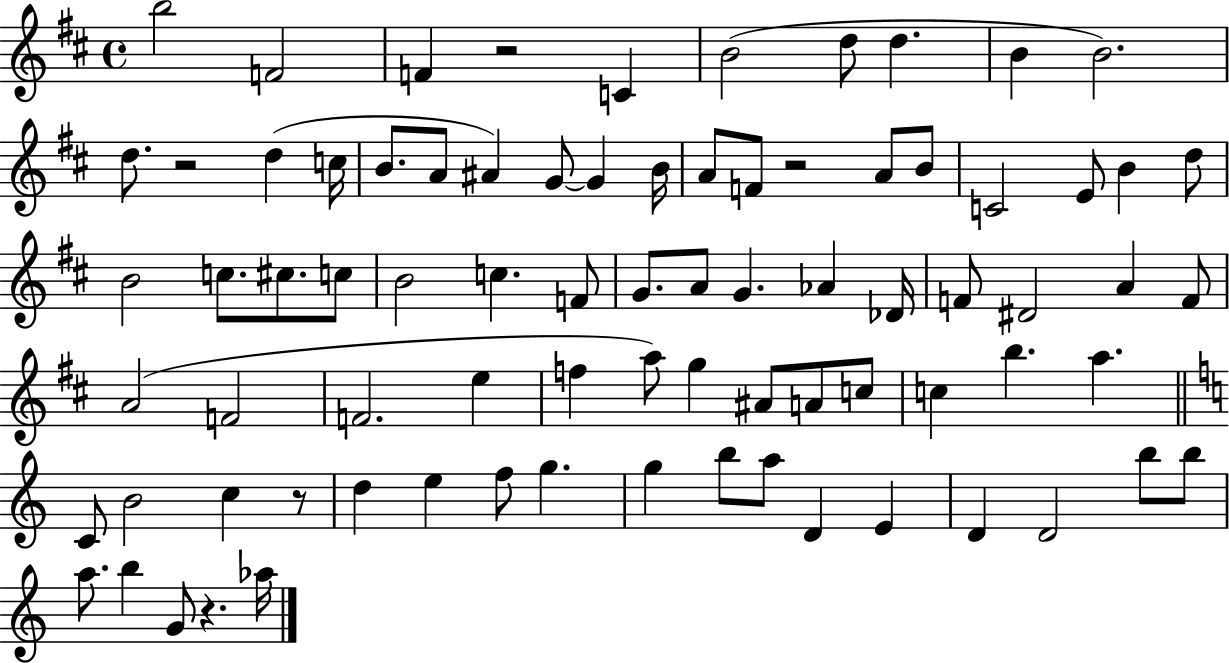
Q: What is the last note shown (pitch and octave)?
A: Ab5